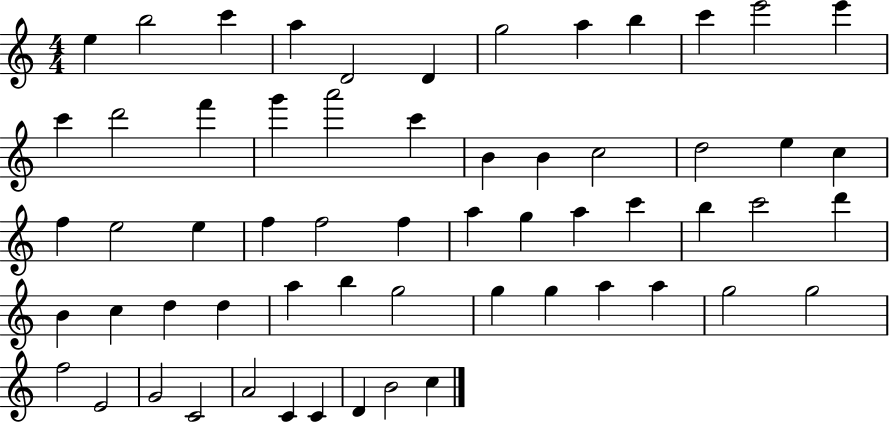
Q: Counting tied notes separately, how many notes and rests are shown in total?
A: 60